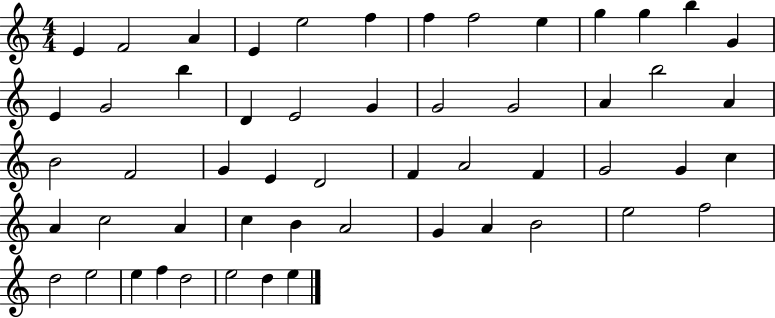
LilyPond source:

{
  \clef treble
  \numericTimeSignature
  \time 4/4
  \key c \major
  e'4 f'2 a'4 | e'4 e''2 f''4 | f''4 f''2 e''4 | g''4 g''4 b''4 g'4 | \break e'4 g'2 b''4 | d'4 e'2 g'4 | g'2 g'2 | a'4 b''2 a'4 | \break b'2 f'2 | g'4 e'4 d'2 | f'4 a'2 f'4 | g'2 g'4 c''4 | \break a'4 c''2 a'4 | c''4 b'4 a'2 | g'4 a'4 b'2 | e''2 f''2 | \break d''2 e''2 | e''4 f''4 d''2 | e''2 d''4 e''4 | \bar "|."
}